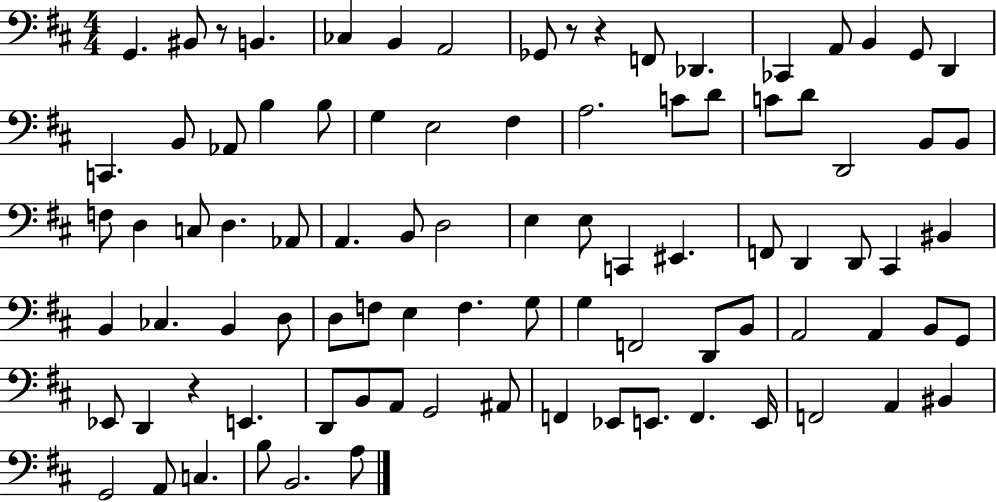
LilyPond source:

{
  \clef bass
  \numericTimeSignature
  \time 4/4
  \key d \major
  g,4. bis,8 r8 b,4. | ces4 b,4 a,2 | ges,8 r8 r4 f,8 des,4. | ces,4 a,8 b,4 g,8 d,4 | \break c,4. b,8 aes,8 b4 b8 | g4 e2 fis4 | a2. c'8 d'8 | c'8 d'8 d,2 b,8 b,8 | \break f8 d4 c8 d4. aes,8 | a,4. b,8 d2 | e4 e8 c,4 eis,4. | f,8 d,4 d,8 cis,4 bis,4 | \break b,4 ces4. b,4 d8 | d8 f8 e4 f4. g8 | g4 f,2 d,8 b,8 | a,2 a,4 b,8 g,8 | \break ees,8 d,4 r4 e,4. | d,8 b,8 a,8 g,2 ais,8 | f,4 ees,8 e,8. f,4. e,16 | f,2 a,4 bis,4 | \break g,2 a,8 c4. | b8 b,2. a8 | \bar "|."
}